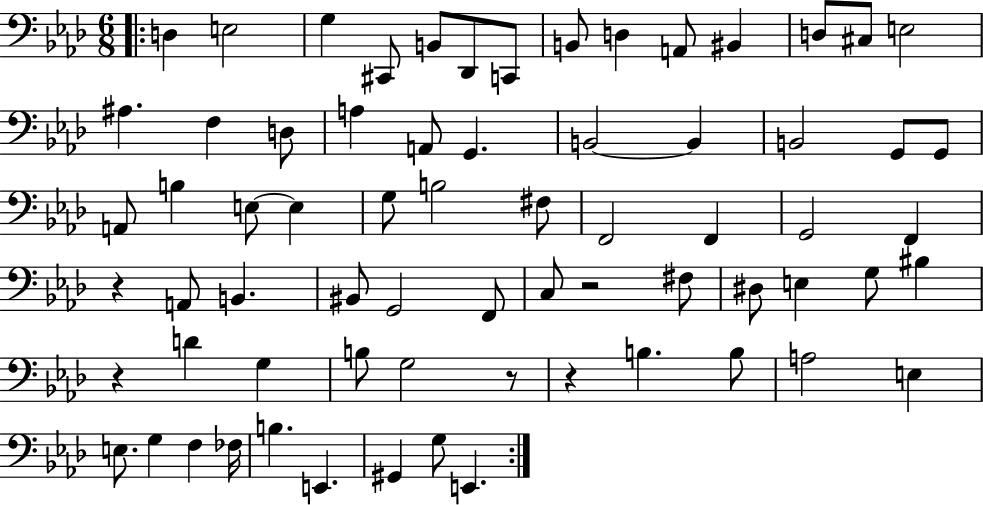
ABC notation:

X:1
T:
M:6/8
L:1/8
K:Ab clef=bass
|: =D,2 =E,4 | G,2 ^C,, =B,, D,, =C,, | =B,, =D,2 =A,, ^B,,2 | =D, ^C, =E,4 |
^A,3 F,2 =D, | =A,2 =A,, G,,3 | =B,,4- =B,,2 | =B,,4 G,, G,, |
=A,, =B,2 =E,- =E,2 | G, =B,4 ^F, | F,,4 F,,2 | G,,4 F,,2 |
z2 =A,, =B,,3 | ^B,, G,,4 F,, | C, z4 ^F, | ^D, =E,2 G, ^B,2 |
z2 =D2 G,2 | =B, G,4 z | z2 =B,3 =B, | =A,4 =E,2 |
=E,3/2 G,2 F,2 _F,/2 | =B,3 =E,,3 | ^G,,2 =G, =E,,3 :|